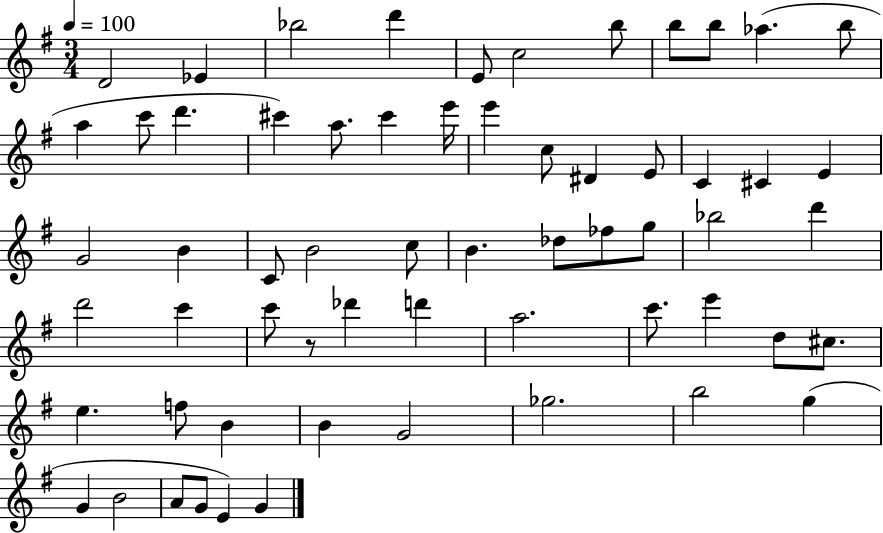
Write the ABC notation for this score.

X:1
T:
M:3/4
L:1/8
Q:1/4=100
K:G
D4 _E2 | _b4 d'2 | E c4 b | b b (_a3 b |
a2 c' d'3 | ^c'2) a3/2 ^c'2 e'/2 | e'2 c ^D2 E | C2 ^C2 E2 |
G4 B2 | C B4 c | B3 _d _f g | _b4 d'2 |
d'4 c'2 | c' z _d'2 =d'2 | a6 | c'3/2 e'2 d ^c3/2 |
e3 =f B2 | B2 G4 | _g6 | b4 (g2 |
G2 B4 | A G E2) G2 |]